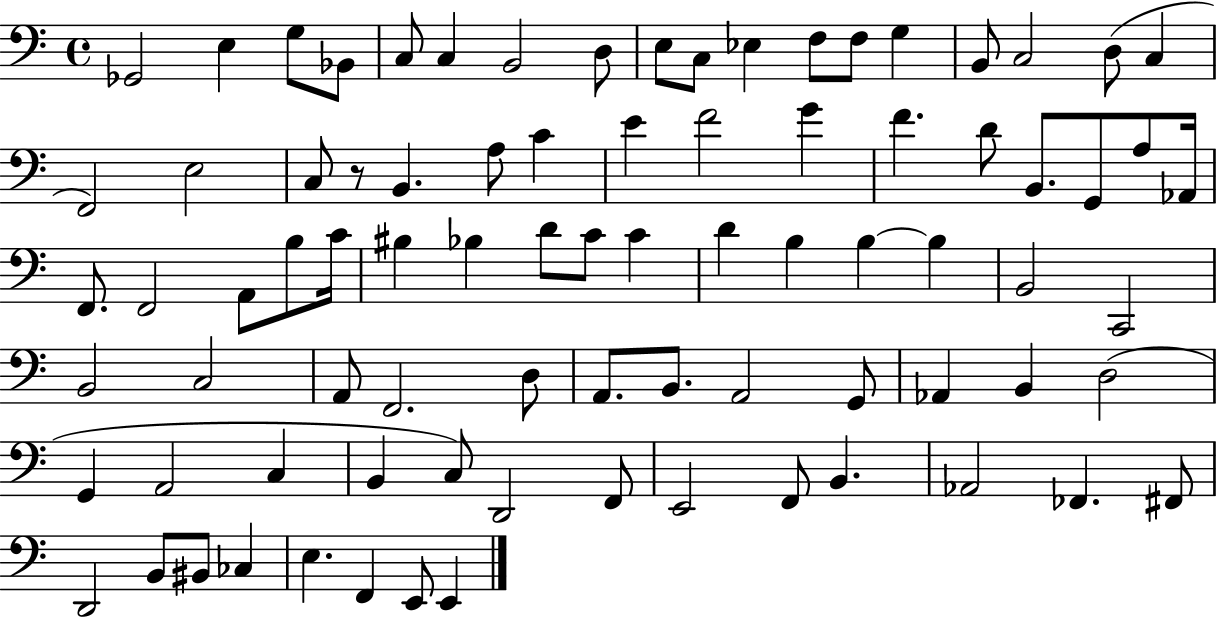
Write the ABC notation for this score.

X:1
T:
M:C
L:1/8
K:C clef=bass
_G,,4 E,2 =G, _B,, | C, C,2 B,,4 D, | E, C, _E,2 F, F, G,2 | B,, C,4 (D, C,2 |
F,,4) E,4 | C, z B,,3 A, C2 | E2 F4 G2 | F3 D B,,3/2 G,, A, _A,,/2 |
F,,3/2 F,,4 A,, B, C/2 | ^B,2 _B,2 D C C2 | D2 B,2 B,2- B,2 | B,,4 C,,4 |
B,,4 C,4 | A,, F,,6 D, | A,,3/2 B,,3/2 A,,4 G,, | _A,,2 B,,2 (D,4 |
G,,2 A,,4 C,2 | B,,2 C,) D,,4 F,, | E,,4 F,, B,,3 | _A,,4 _F,,3 ^F,, |
D,,4 B,, ^B,, _C,2 | E,3 F,,2 E,, E,,2 |]